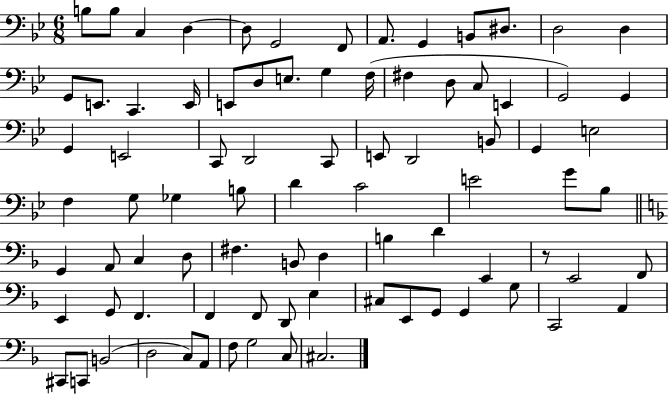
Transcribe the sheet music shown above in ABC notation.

X:1
T:
M:6/8
L:1/8
K:Bb clef=bass
=B, =B, C,2 D,2- | D, G,,4 F,, | A,,3/2 G,,2 =B,, ^D,3/2 | D,4 D,2 |
G,, =E,,3/2 C,,3 =E,,/2 | =E,, D, =E,3/2 G,2 (F,/2 | ^F,2 D, C, =E,,2 | G,,4) G,,2 |
G,,2 =E,,4 | C,, D,,4 C,, | =E,, D,,4 =B,, | G,,2 =E,4 |
F,2 G, _G,2 =B, | D2 C4 | =E4 G B, ||
K:Dm clef=bass
G,,2 A,, C,2 D, | ^F,3 =B,, D,2 | =B,2 D2 E,,2 | z E,,4 F,, |
E,,2 G,, F,,3 | F,,2 F,, D,, E,2 | ^C, E,, G,, G,,2 G, | C,,4 A,,2 |
^C,, =C,, (=B,,4 | D,4 C,) A,, | F, G,4 C, | ^C,6 |]